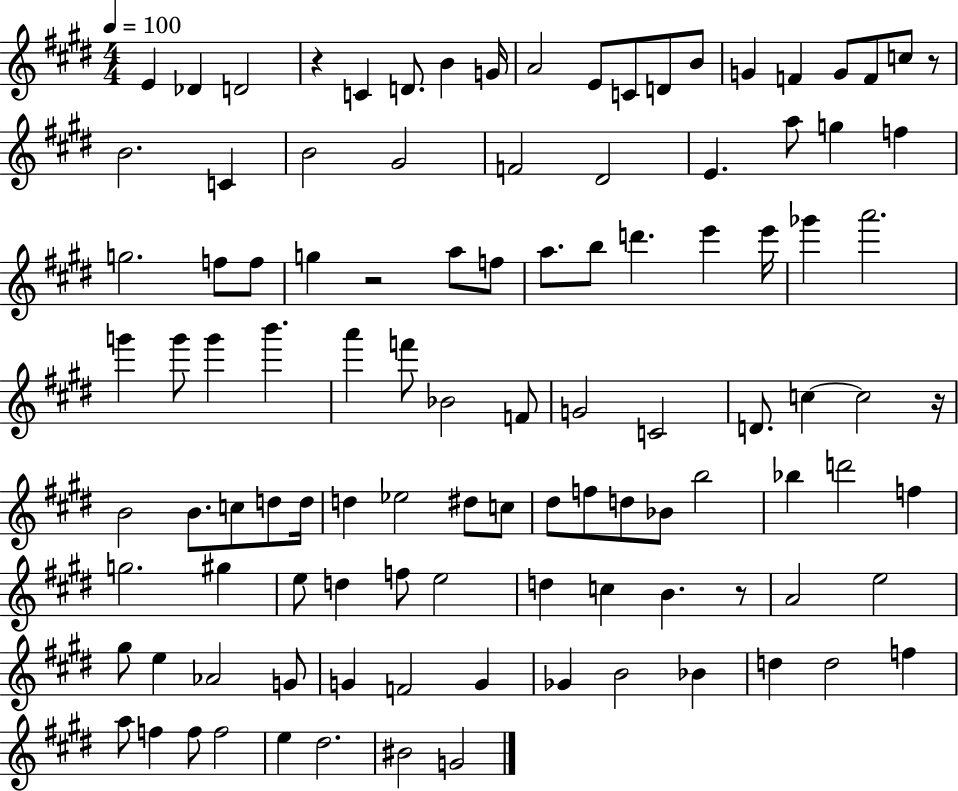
E4/q Db4/q D4/h R/q C4/q D4/e. B4/q G4/s A4/h E4/e C4/e D4/e B4/e G4/q F4/q G4/e F4/e C5/e R/e B4/h. C4/q B4/h G#4/h F4/h D#4/h E4/q. A5/e G5/q F5/q G5/h. F5/e F5/e G5/q R/h A5/e F5/e A5/e. B5/e D6/q. E6/q E6/s Gb6/q A6/h. G6/q G6/e G6/q B6/q. A6/q F6/e Bb4/h F4/e G4/h C4/h D4/e. C5/q C5/h R/s B4/h B4/e. C5/e D5/e D5/s D5/q Eb5/h D#5/e C5/e D#5/e F5/e D5/e Bb4/e B5/h Bb5/q D6/h F5/q G5/h. G#5/q E5/e D5/q F5/e E5/h D5/q C5/q B4/q. R/e A4/h E5/h G#5/e E5/q Ab4/h G4/e G4/q F4/h G4/q Gb4/q B4/h Bb4/q D5/q D5/h F5/q A5/e F5/q F5/e F5/h E5/q D#5/h. B#4/h G4/h